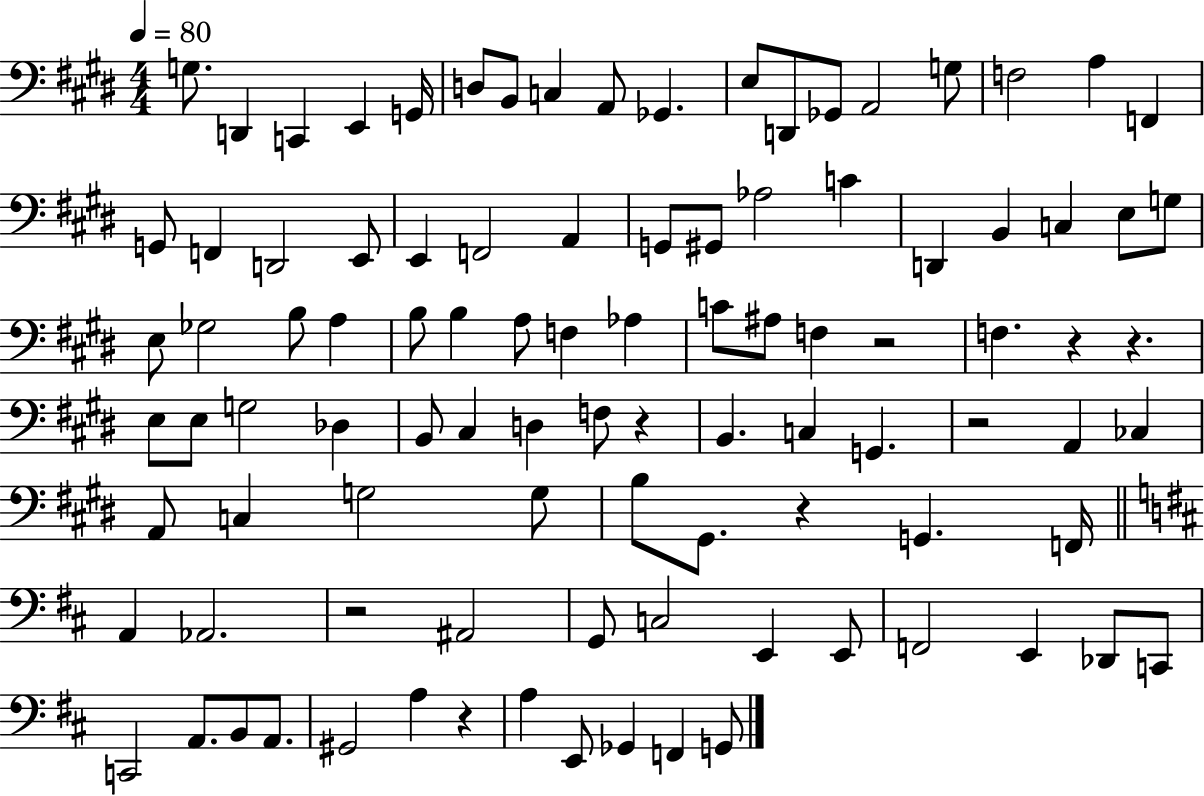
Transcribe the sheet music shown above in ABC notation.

X:1
T:
M:4/4
L:1/8
Q:1/4=80
K:E clef=bass
=G,3/2 =D,,2 =C,,2 E,,2 =G,,/2 | =D, B,, =C,2 A,, _G,,3 | E, =D,, _G,, A,,4 =G, | =F,4 A,2 =F,,2 |
=G,, =F,,2 =D,,4 E,, | E,,2 =F,,4 A,,2 | =G,, ^G,, _A,4 =C2 | =D,,2 B,,2 =C,2 E, =G, |
E, _G,4 B, A,2 | B, B,2 A, =F,2 _A,2 | =C ^A, =F,2 z4 | =F,3 z2 z3 |
E, E, =G,4 _D,2 | B,, C,2 =D,2 =F, z2 | B,,3 =C,2 =G,,3 | z4 A,,2 _C,2 |
A,, =C,2 =G,4 =G, | B, G,,3/2 z2 =G,,3 =F,,/2 ||
K:Bm clef=bass
A,,2 _A,,6 | z4 ^A,,4 | G,, =C,4 E,,2 E,, | =F,,4 E,,2 _D,, =C,, |
=C,,4 A,,3/2 B,, A,,3/2 | ^G,,4 A,2 z2 | A,2 E,, _G,,2 =F,,2 =G,, |]